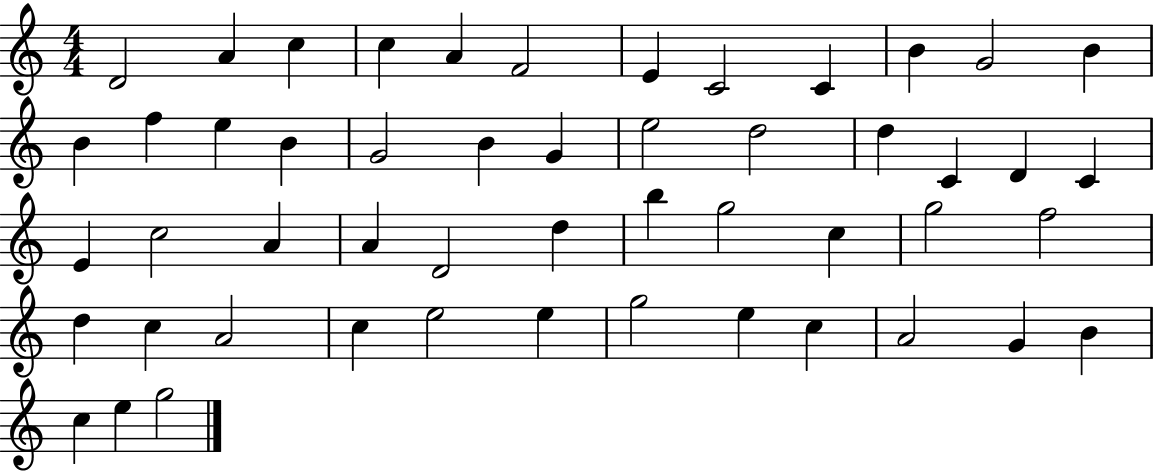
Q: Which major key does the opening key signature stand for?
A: C major